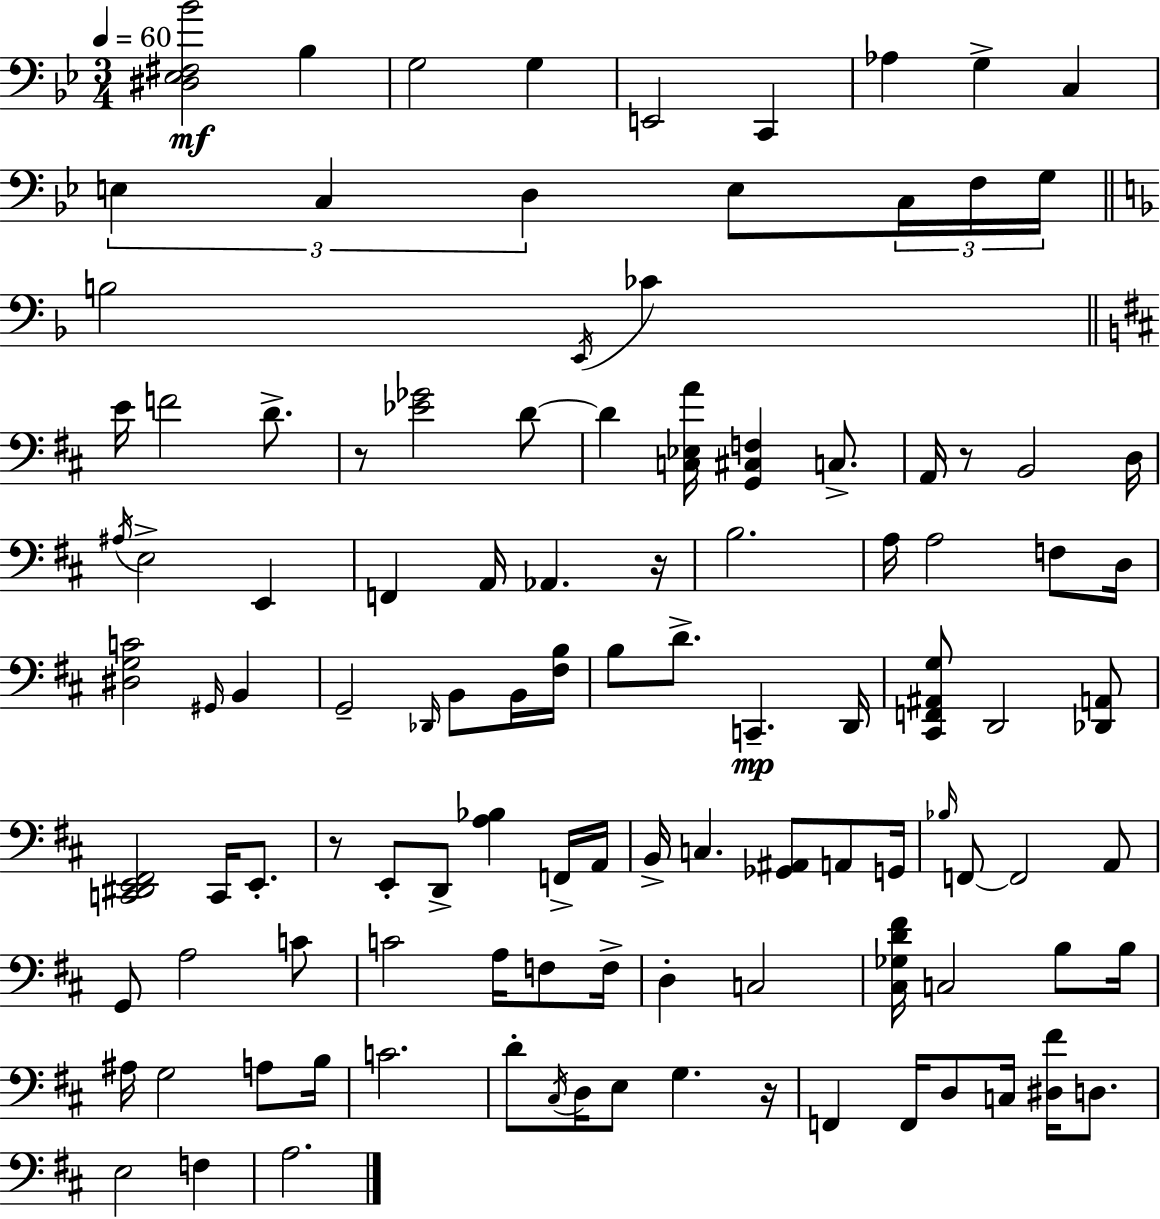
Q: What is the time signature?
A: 3/4